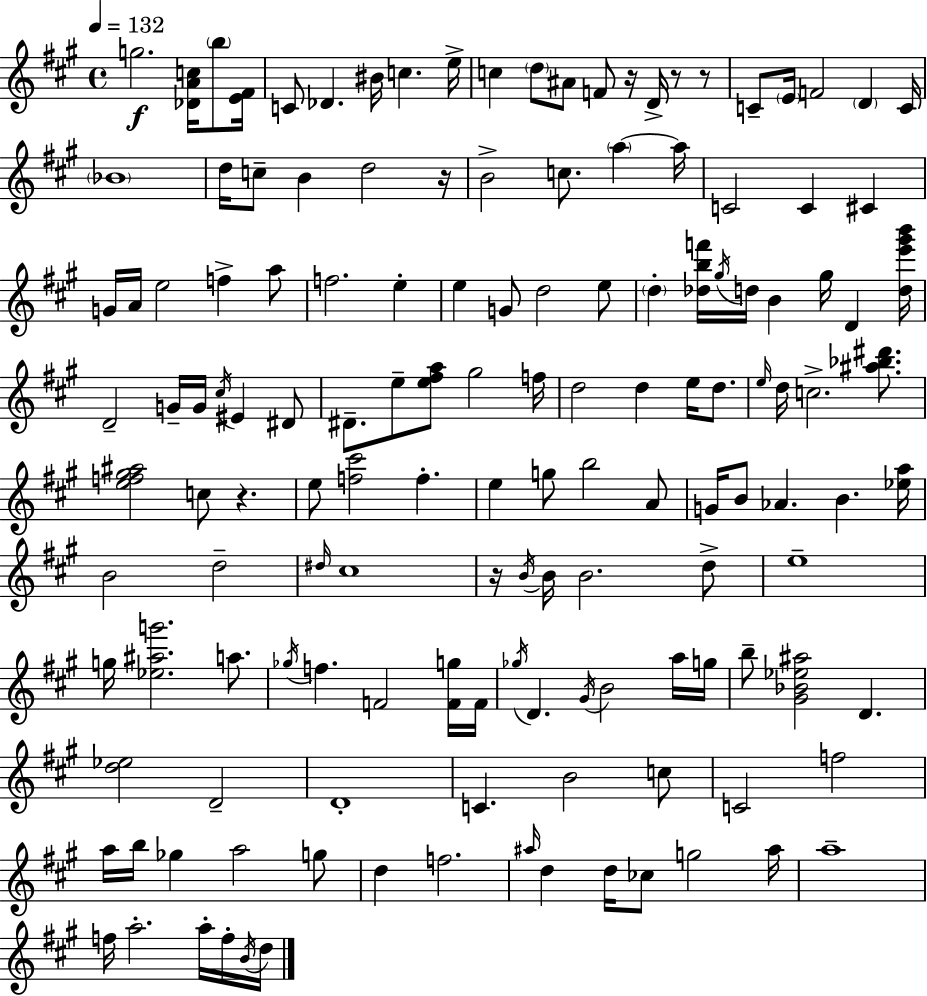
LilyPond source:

{
  \clef treble
  \time 4/4
  \defaultTimeSignature
  \key a \major
  \tempo 4 = 132
  g''2.\f <des' a' c''>16 \parenthesize b''8 <e' fis'>16 | c'8 des'4. bis'16 c''4. e''16-> | c''4 \parenthesize d''8 ais'8 f'8 r16 d'16-> r8 r8 | c'8-- \parenthesize e'16 f'2 \parenthesize d'4 c'16 | \break \parenthesize bes'1 | d''16 c''8-- b'4 d''2 r16 | b'2-> c''8. \parenthesize a''4~ a''16 | c'2 c'4 cis'4 | \break g'16 a'16 e''2 f''4-> a''8 | f''2. e''4-. | e''4 g'8 d''2 e''8 | \parenthesize d''4-. <des'' b'' f'''>16 \acciaccatura { gis''16 } d''16 b'4 gis''16 d'4 <d'' e''' gis''' b'''>16 | \break d'2-- g'16-- g'16 \acciaccatura { cis''16 } eis'4 dis'8 | dis'8.-- e''8-- <e'' fis'' a''>8 gis''2 f''16 | d''2 d''4 e''16 d''8. | \grace { e''16 } d''16 c''2.-> <ais'' bes'' dis'''>8. | \break <e'' f'' gis'' ais''>2 c''8 r4. | e''8 <f'' cis'''>2 f''4.-. | e''4 g''8 b''2 a'8 | g'16 b'8 aes'4. b'4. <ees'' a''>16 | \break b'2 d''2-- | \grace { dis''16 } cis''1 | r16 \acciaccatura { b'16 } b'16 b'2. d''8-> | e''1-- | \break g''16 <ees'' ais'' g'''>2. a''8. | \acciaccatura { ges''16 } f''4. f'2 <f' g''>16 f'16 | \acciaccatura { ges''16 } d'4. \acciaccatura { gis'16 } b'2 a''16 g''16 | b''8-- <gis' bes' ees'' ais''>2 d'4. | \break <d'' ees''>2 d'2-- | d'1-. | c'4. b'2 c''8 | c'2 f''2 | \break a''16 b''16 ges''4 a''2 g''8 | d''4 f''2. | \grace { ais''16 } d''4 d''16 ces''8 g''2 ais''16 | a''1-- | \break f''16 a''2.-. a''16-. f''16-. \acciaccatura { b'16 } d''16 | \bar "|."
}